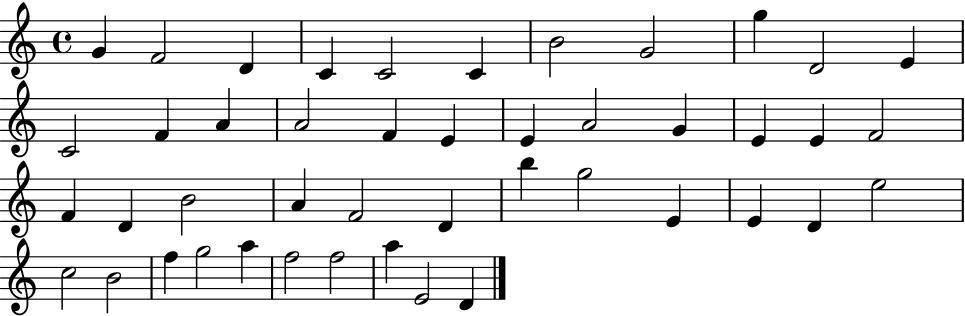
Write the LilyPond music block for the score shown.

{
  \clef treble
  \time 4/4
  \defaultTimeSignature
  \key c \major
  g'4 f'2 d'4 | c'4 c'2 c'4 | b'2 g'2 | g''4 d'2 e'4 | \break c'2 f'4 a'4 | a'2 f'4 e'4 | e'4 a'2 g'4 | e'4 e'4 f'2 | \break f'4 d'4 b'2 | a'4 f'2 d'4 | b''4 g''2 e'4 | e'4 d'4 e''2 | \break c''2 b'2 | f''4 g''2 a''4 | f''2 f''2 | a''4 e'2 d'4 | \break \bar "|."
}